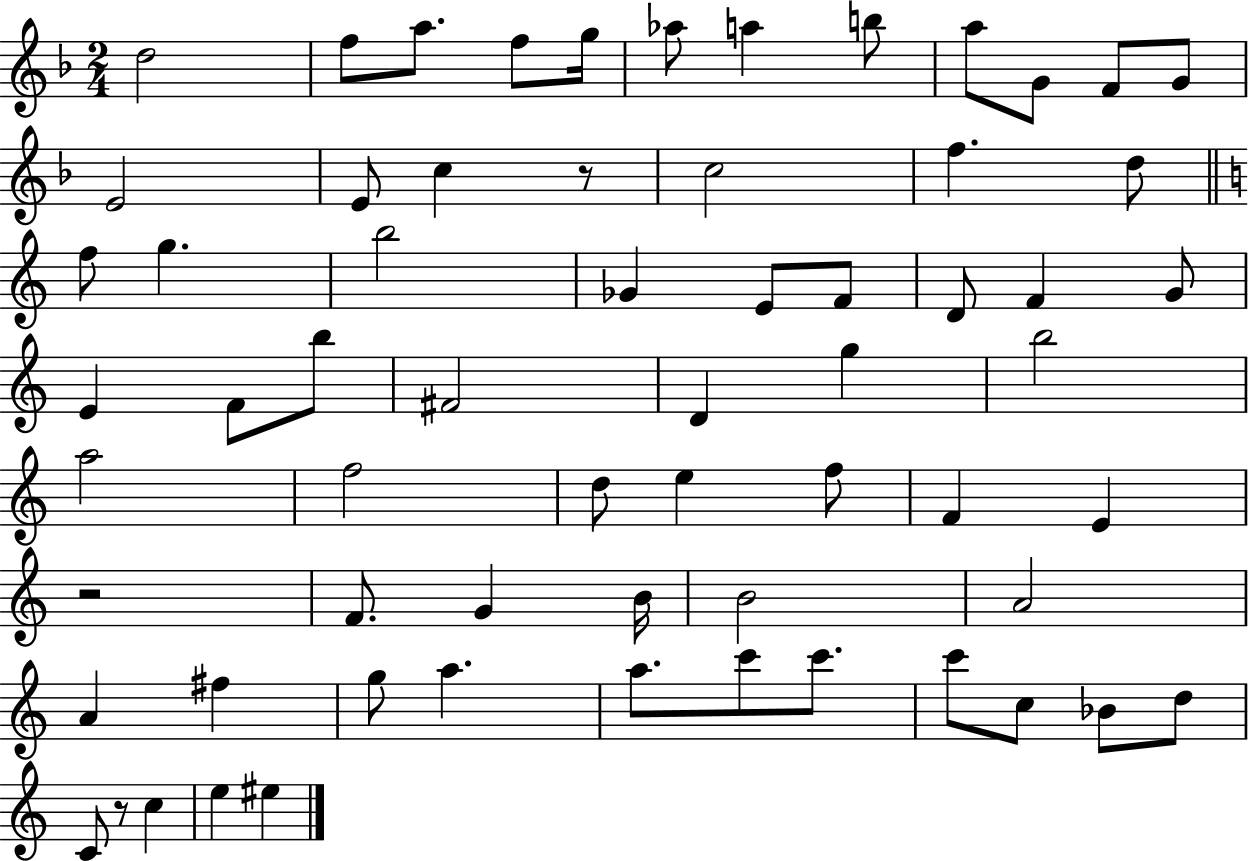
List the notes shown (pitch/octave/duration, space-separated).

D5/h F5/e A5/e. F5/e G5/s Ab5/e A5/q B5/e A5/e G4/e F4/e G4/e E4/h E4/e C5/q R/e C5/h F5/q. D5/e F5/e G5/q. B5/h Gb4/q E4/e F4/e D4/e F4/q G4/e E4/q F4/e B5/e F#4/h D4/q G5/q B5/h A5/h F5/h D5/e E5/q F5/e F4/q E4/q R/h F4/e. G4/q B4/s B4/h A4/h A4/q F#5/q G5/e A5/q. A5/e. C6/e C6/e. C6/e C5/e Bb4/e D5/e C4/e R/e C5/q E5/q E#5/q